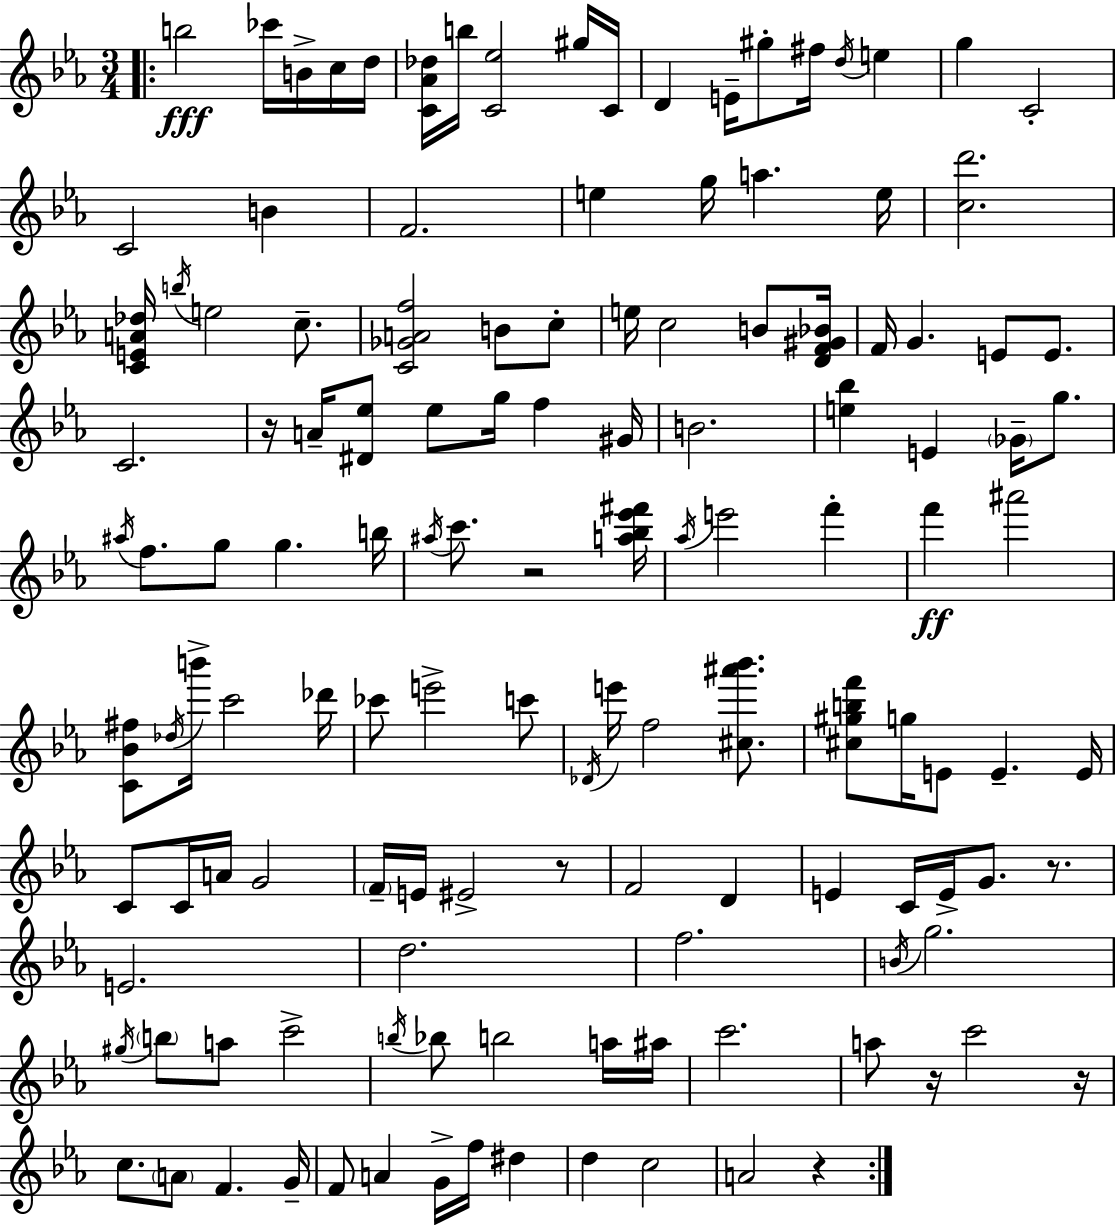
{
  \clef treble
  \numericTimeSignature
  \time 3/4
  \key c \minor
  \repeat volta 2 { \bar ".|:" b''2\fff ces'''16 b'16-> c''16 d''16 | <c' aes' des''>16 b''16 <c' ees''>2 gis''16 c'16 | d'4 e'16-- gis''8-. fis''16 \acciaccatura { d''16 } e''4 | g''4 c'2-. | \break c'2 b'4 | f'2. | e''4 g''16 a''4. e''16 | <c'' d'''>2. | \break <c' e' a' des''>16 \acciaccatura { b''16 } e''2 c''8.-- | <c' ges' a' f''>2 b'8 c''8-. | e''16 c''2 b'8 <d' f' gis' bes'>16 | f'16 g'4. e'8 e'8. | \break c'2. | r16 a'16-- <dis' ees''>8 ees''8 g''16 f''4 gis'16 | b'2. | <e'' bes''>4 e'4 \parenthesize ges'16-- g''8. | \break \acciaccatura { ais''16 } f''8. g''8 g''4. b''16 | \acciaccatura { ais''16 } c'''8. r2 <a'' bes'' ees''' fis'''>16 | \acciaccatura { aes''16 } e'''2 f'''4-. | f'''4\ff ais'''2 | \break <c' bes' fis''>8 \acciaccatura { des''16 } b'''16-> c'''2 des'''16 | ces'''8 e'''2-> c'''8 | \acciaccatura { des'16 } e'''16 f''2 <cis'' ais''' bes'''>8. | <cis'' gis'' b'' f'''>8 g''16 e'8 e'4.-- e'16 | \break c'8 c'16 a'16 g'2 | \parenthesize f'16-- e'16 eis'2-> r8 | f'2 d'4 | e'4 c'16 e'16-> g'8. r8. | \break e'2. | d''2. | f''2. | \acciaccatura { b'16 } g''2. | \break \acciaccatura { gis''16 } \parenthesize b''8 a''8 c'''2-> | \acciaccatura { b''16 } bes''8 b''2 a''16 ais''16 | c'''2. | a''8 r16 c'''2 r16 | \break c''8. \parenthesize a'8 f'4. g'16-- | f'8 a'4 g'16-> f''16 dis''4 | d''4 c''2 | a'2 r4 | \break }
}